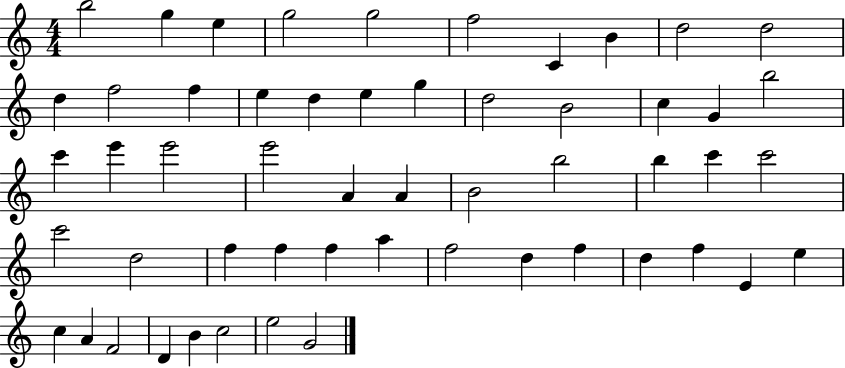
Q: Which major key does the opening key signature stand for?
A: C major